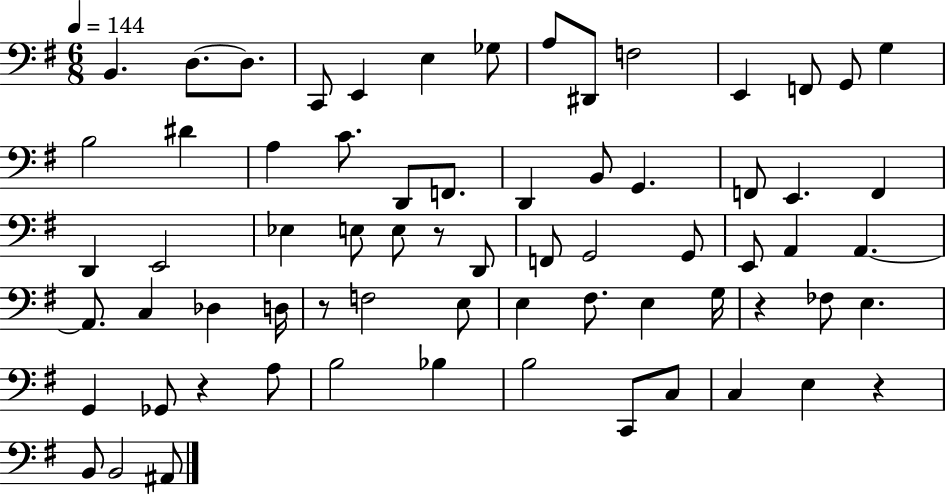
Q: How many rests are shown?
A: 5